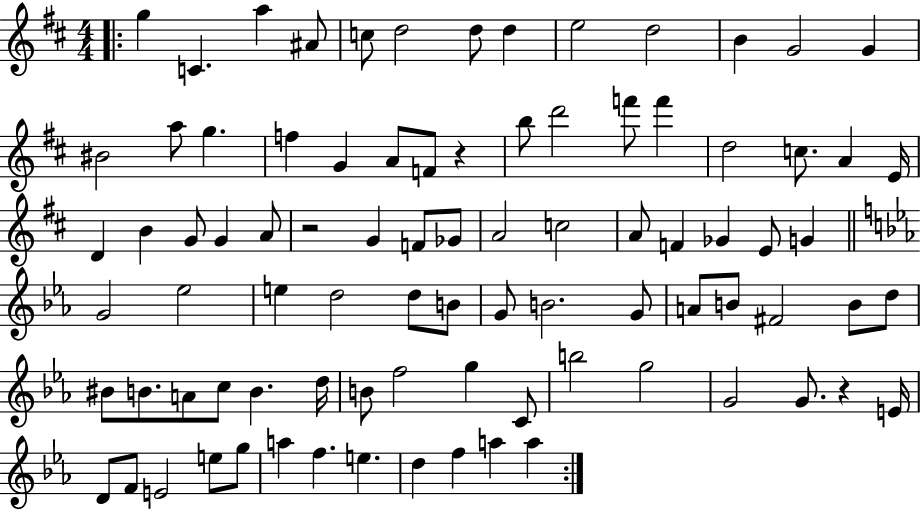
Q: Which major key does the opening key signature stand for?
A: D major